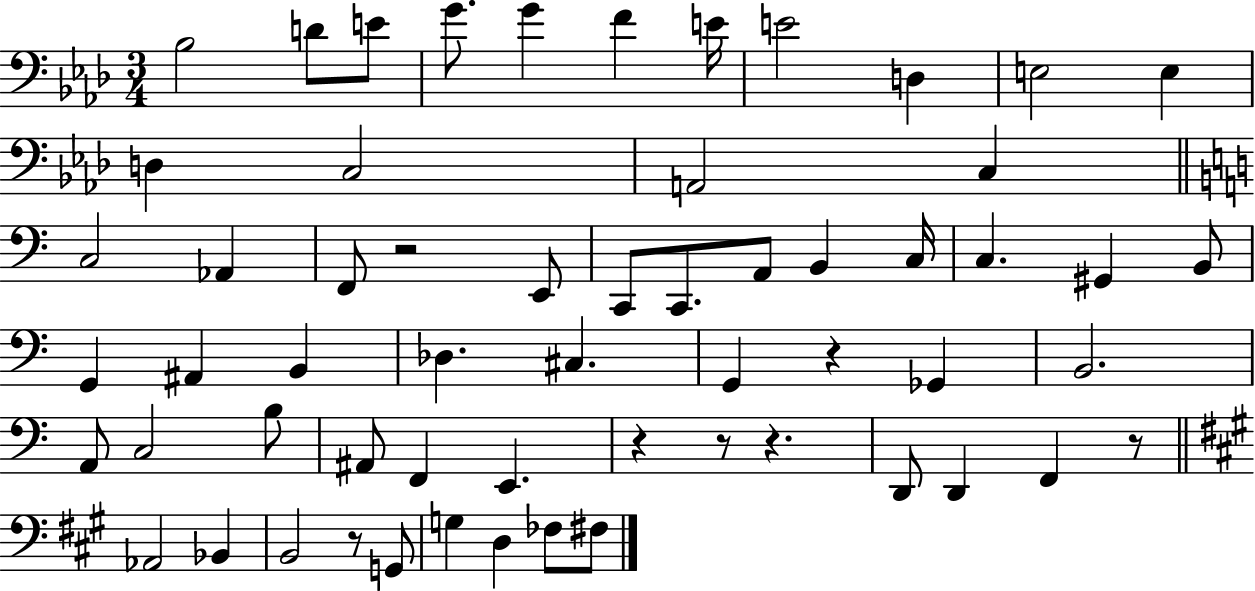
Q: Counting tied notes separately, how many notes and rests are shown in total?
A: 59